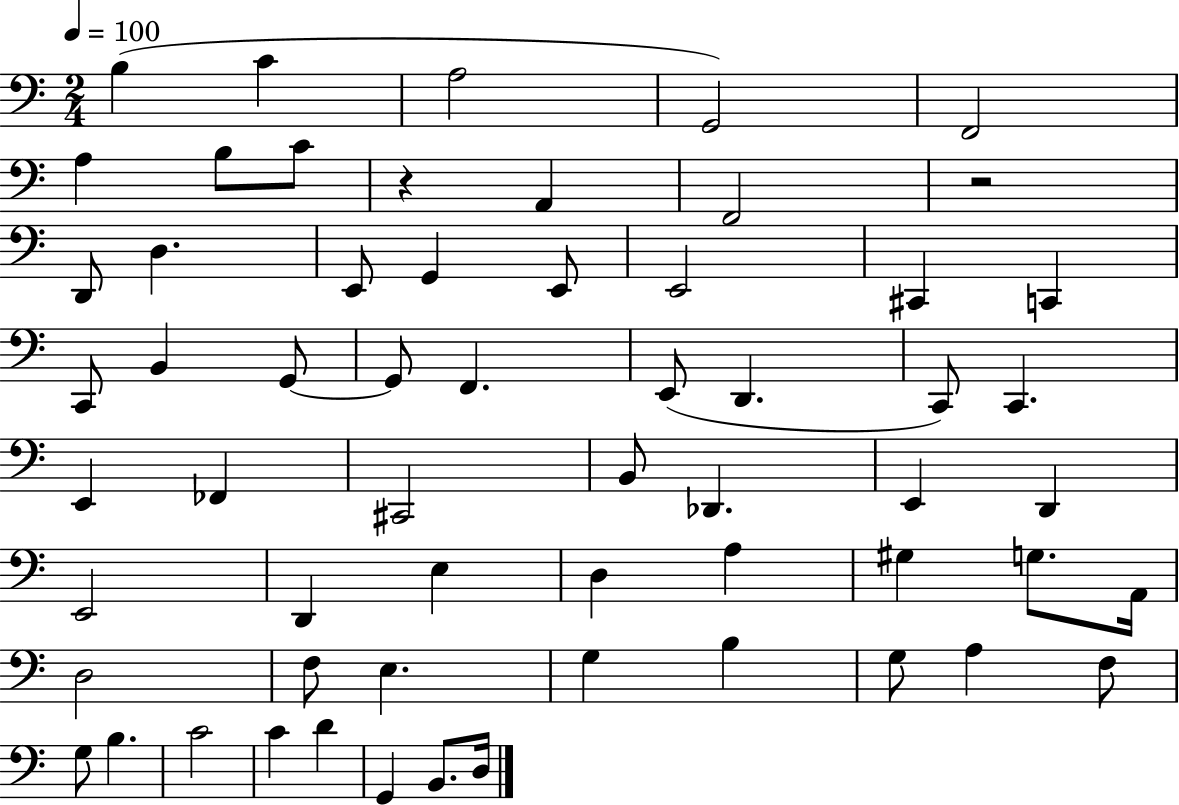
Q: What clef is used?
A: bass